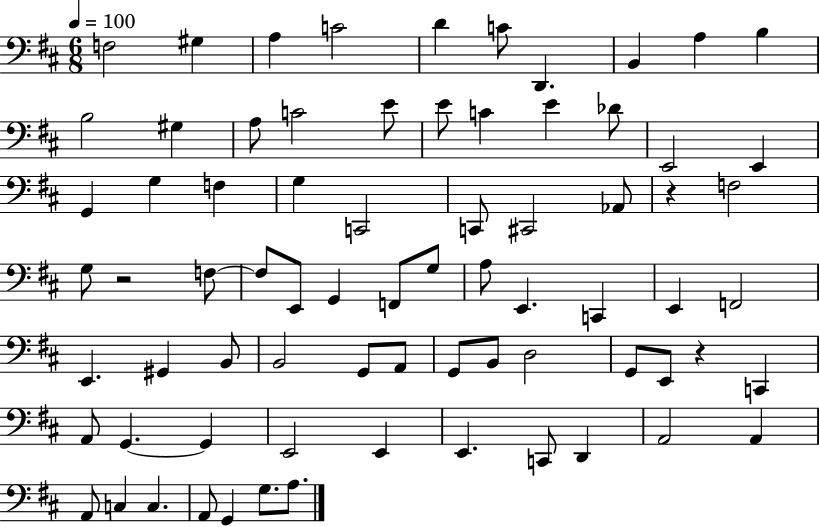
X:1
T:
M:6/8
L:1/8
Q:1/4=100
K:D clef=bass
=F,4 ^G,2 | A,2 =C4 | D2 =C D,,3 | B,,2 A,2 B,2 |
B,4 ^G,2 | A, =C4 E | E =C2 E2 _D | E,,4 E,,2 |
G,,2 G,2 =F,2 | G,2 =C,,4 | =C,, ^C,,4 _A,, | z2 =F,4 |
G, z4 =F,- | =F, E,, G,,2 =F,, G, | A, E,,3 =C,,2 | E,,2 =F,,4 |
E,,3 ^G,,2 B,, | B,,4 G,, A,, | G,, B,, D,4 | G,, E,, z2 =C,,2 |
A,, G,,3- G,,2 | E,,4 E,,2 | E,,3 =C,, D,,2 | A,,4 A,,2 |
A,, =C,2 =C,3 | A,, G,,2 G,3/2 A,3/2 |]